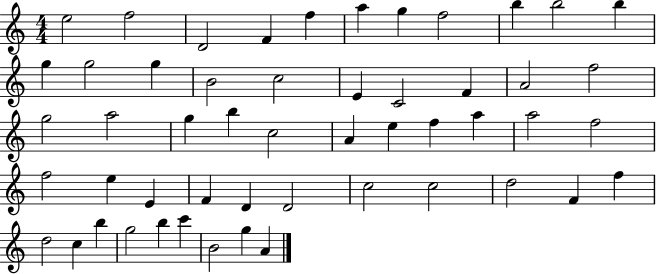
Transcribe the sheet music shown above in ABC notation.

X:1
T:
M:4/4
L:1/8
K:C
e4 f4 | D4 F2 f2 | a2 g2 f4 | b2 b4 b2 |
g2 g4 g2 | B4 c4 | E2 C4 F2 | A4 f4 |
g4 a4 | g2 b2 c4 | A2 e2 f2 a2 | a4 f4 |
f4 e2 E2 | F2 D2 D4 | c4 c4 | d4 F2 f2 |
d4 c2 b2 | g4 b2 c'2 | B4 g2 A2 |]